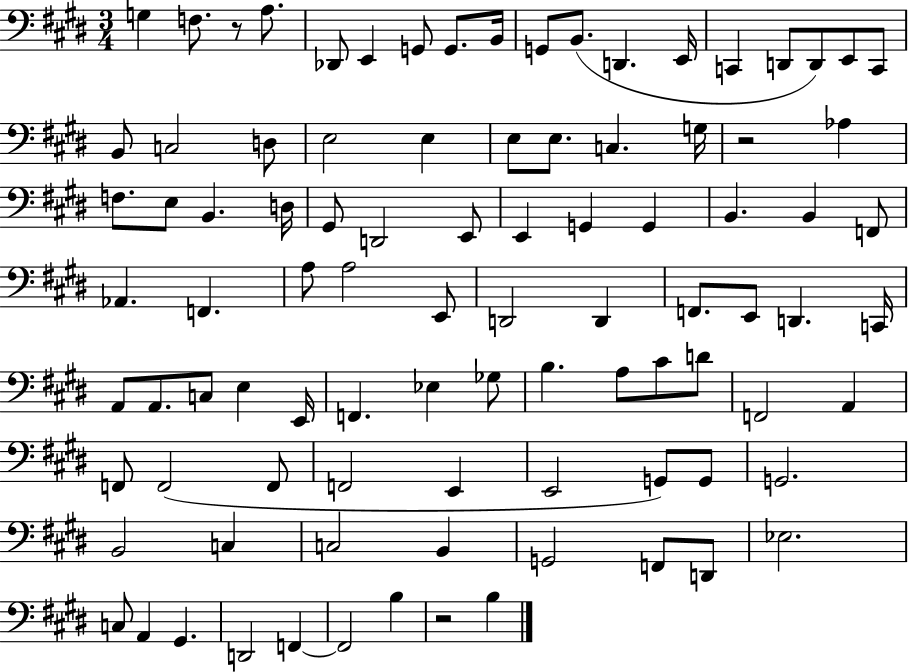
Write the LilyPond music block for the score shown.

{
  \clef bass
  \numericTimeSignature
  \time 3/4
  \key e \major
  g4 f8. r8 a8. | des,8 e,4 g,8 g,8. b,16 | g,8 b,8.( d,4. e,16 | c,4 d,8 d,8) e,8 c,8 | \break b,8 c2 d8 | e2 e4 | e8 e8. c4. g16 | r2 aes4 | \break f8. e8 b,4. d16 | gis,8 d,2 e,8 | e,4 g,4 g,4 | b,4. b,4 f,8 | \break aes,4. f,4. | a8 a2 e,8 | d,2 d,4 | f,8. e,8 d,4. c,16 | \break a,8 a,8. c8 e4 e,16 | f,4. ees4 ges8 | b4. a8 cis'8 d'8 | f,2 a,4 | \break f,8 f,2( f,8 | f,2 e,4 | e,2 g,8) g,8 | g,2. | \break b,2 c4 | c2 b,4 | g,2 f,8 d,8 | ees2. | \break c8 a,4 gis,4. | d,2 f,4~ | f,2 b4 | r2 b4 | \break \bar "|."
}